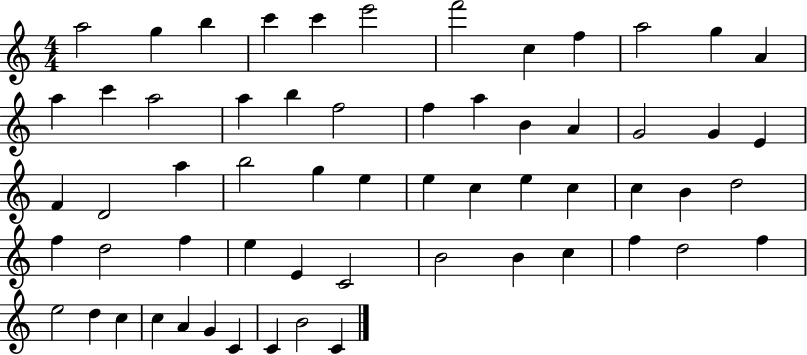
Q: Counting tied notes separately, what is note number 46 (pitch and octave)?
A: B4